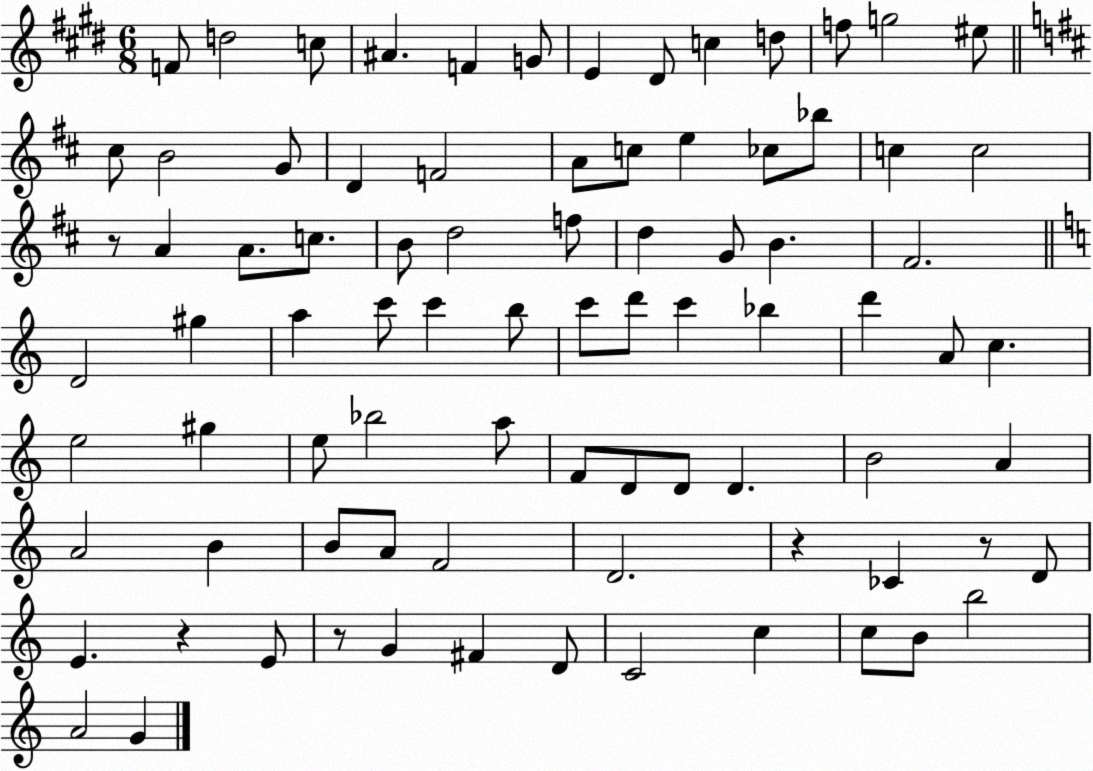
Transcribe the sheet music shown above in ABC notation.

X:1
T:
M:6/8
L:1/8
K:E
=F =d4 =c | ^A3 =F2 =G | E2 D =c2 =d | =f =g4 ^e ||
K:Bm
c B4 G | D2 =F4 | A =c e2 _c _b | =c2 =c4 |
z A2 A3/2 =c3/2 | B d4 =f | d2 G B3 | F6 ||
K:Am
D4 ^g2 | a2 c' c'2 b | c' d' c'2 _b2 | d'2 A c3 |
e4 ^g2 | e _b4 a | F D D D3 | B4 A2 |
A4 B2 | B A F4 | D6 | z2 _C2 z D |
E3 z2 E | z G2 ^F2 D | C4 c2 | c B b4 |
A4 G2 |]